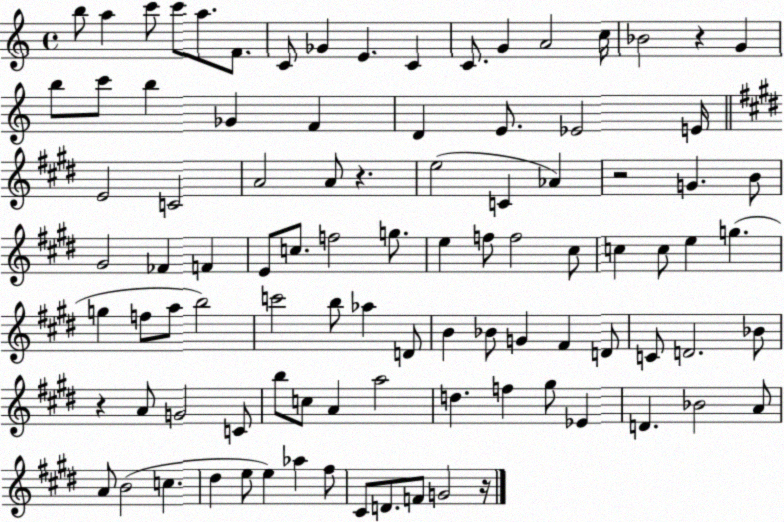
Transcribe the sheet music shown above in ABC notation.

X:1
T:
M:C
L:1/8
K:C
b a2 c' c' a3/2 F3/2 | C _G2 E3 C2 | C3/2 G2 A4 c/2 | _B4 z2 G2 |
b c' b2 _G2 F2 | D2 E3/2 _E4 =E/2 ||
K:E
E4 =C4 | A4 A z3 | (e4 =C2 _A2) | z4 =G3 B |
G4 _F2 =F2 | E =c3/2 =f4 =g3/2 | e2 =f =f4 c | =c2 =c e2 (=g3 |
=g2 =f a b4) | =c'4 b _a2 =D | B2 _B =G2 F2 =D | =C =D6 _B |
z2 A =G4 =C | b =c A2 a4 | =d3 =f2 g _E2 | =D3 _B4 A |
A (B4 =c3 | d2 e e2) _a2 f | C =D3/2 =F =G4 z/2 |]